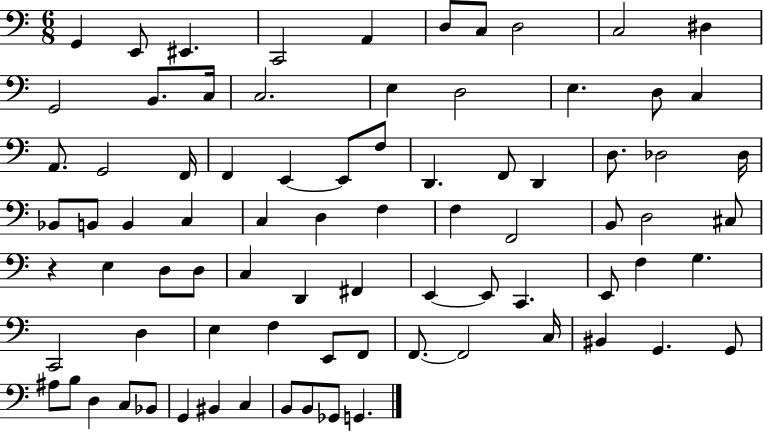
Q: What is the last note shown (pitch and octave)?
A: G2